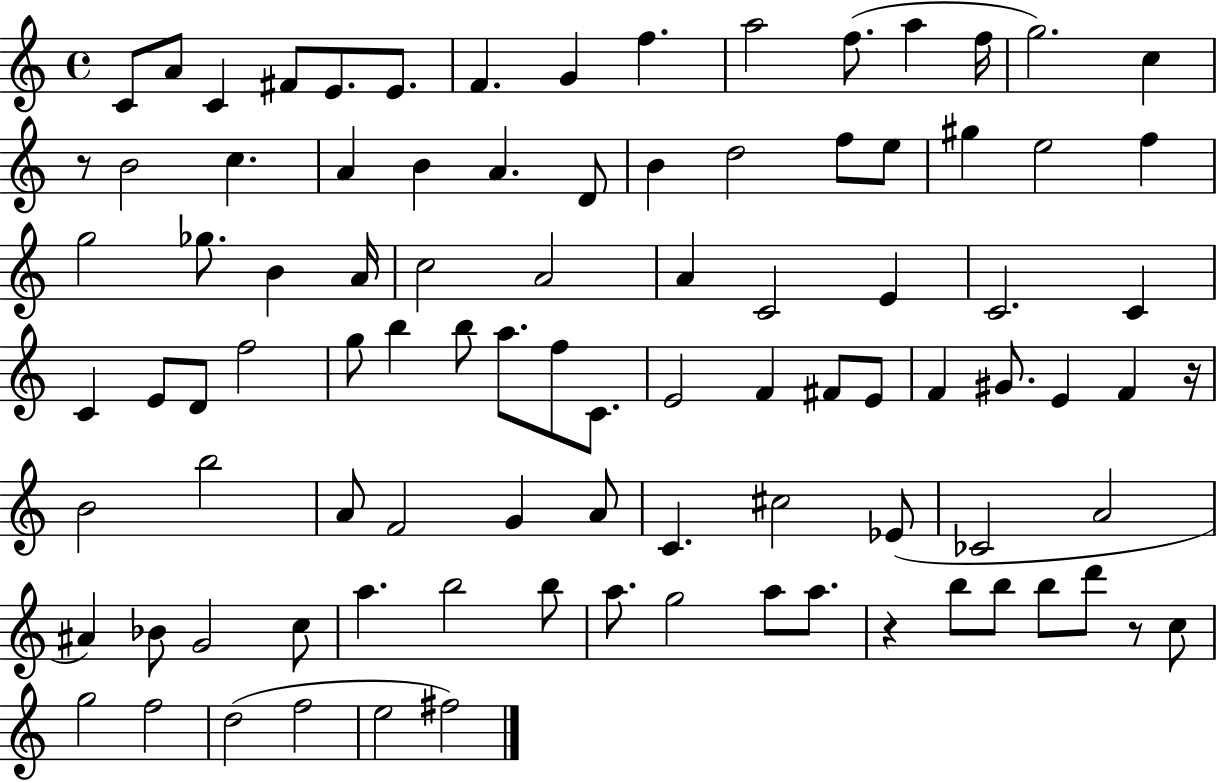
C4/e A4/e C4/q F#4/e E4/e. E4/e. F4/q. G4/q F5/q. A5/h F5/e. A5/q F5/s G5/h. C5/q R/e B4/h C5/q. A4/q B4/q A4/q. D4/e B4/q D5/h F5/e E5/e G#5/q E5/h F5/q G5/h Gb5/e. B4/q A4/s C5/h A4/h A4/q C4/h E4/q C4/h. C4/q C4/q E4/e D4/e F5/h G5/e B5/q B5/e A5/e. F5/e C4/e. E4/h F4/q F#4/e E4/e F4/q G#4/e. E4/q F4/q R/s B4/h B5/h A4/e F4/h G4/q A4/e C4/q. C#5/h Eb4/e Cb4/h A4/h A#4/q Bb4/e G4/h C5/e A5/q. B5/h B5/e A5/e. G5/h A5/e A5/e. R/q B5/e B5/e B5/e D6/e R/e C5/e G5/h F5/h D5/h F5/h E5/h F#5/h